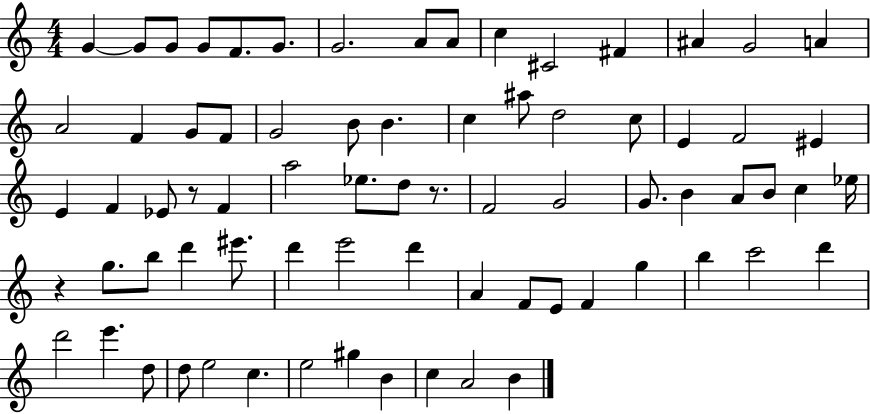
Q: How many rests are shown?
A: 3